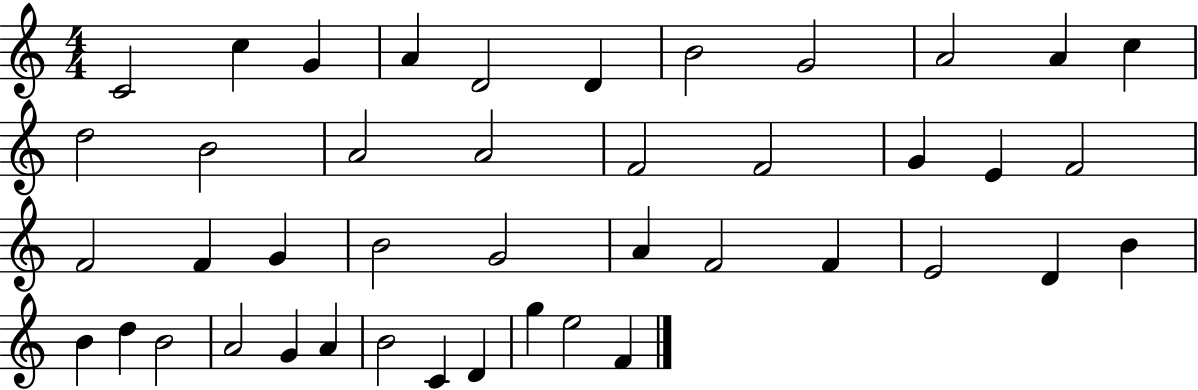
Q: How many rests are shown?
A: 0